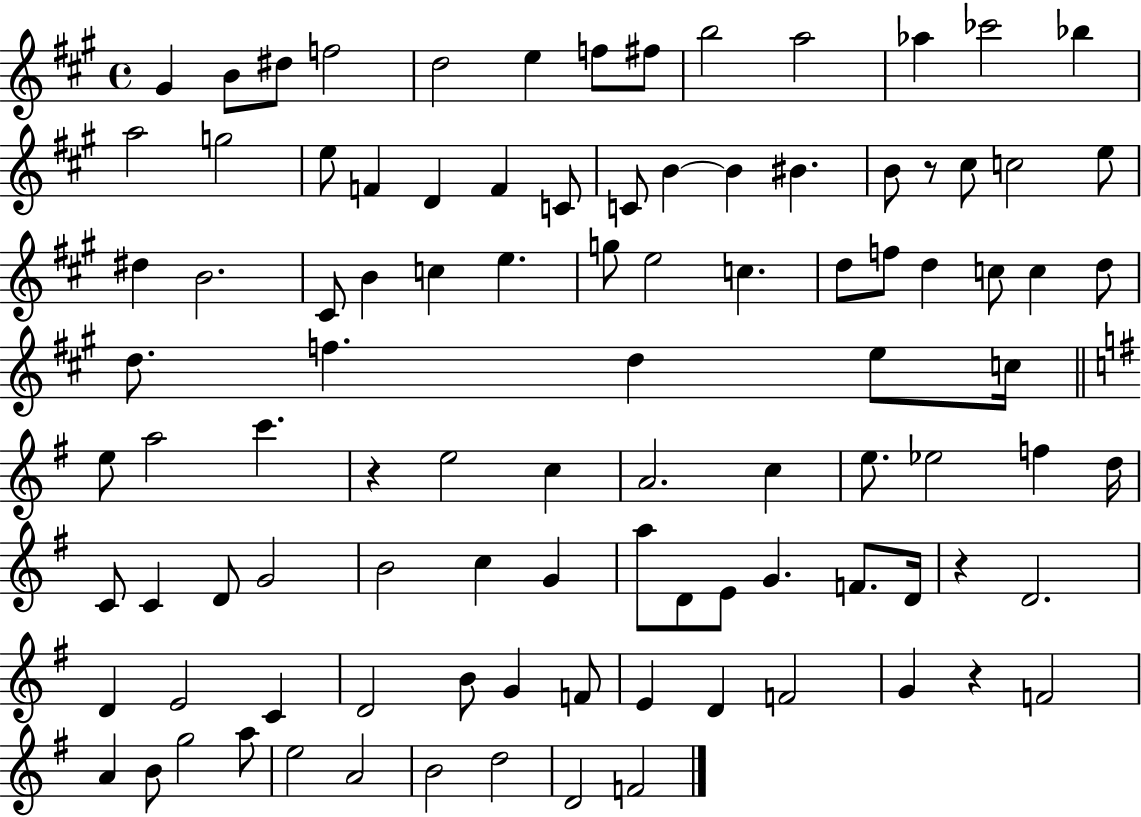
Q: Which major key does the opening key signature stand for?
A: A major